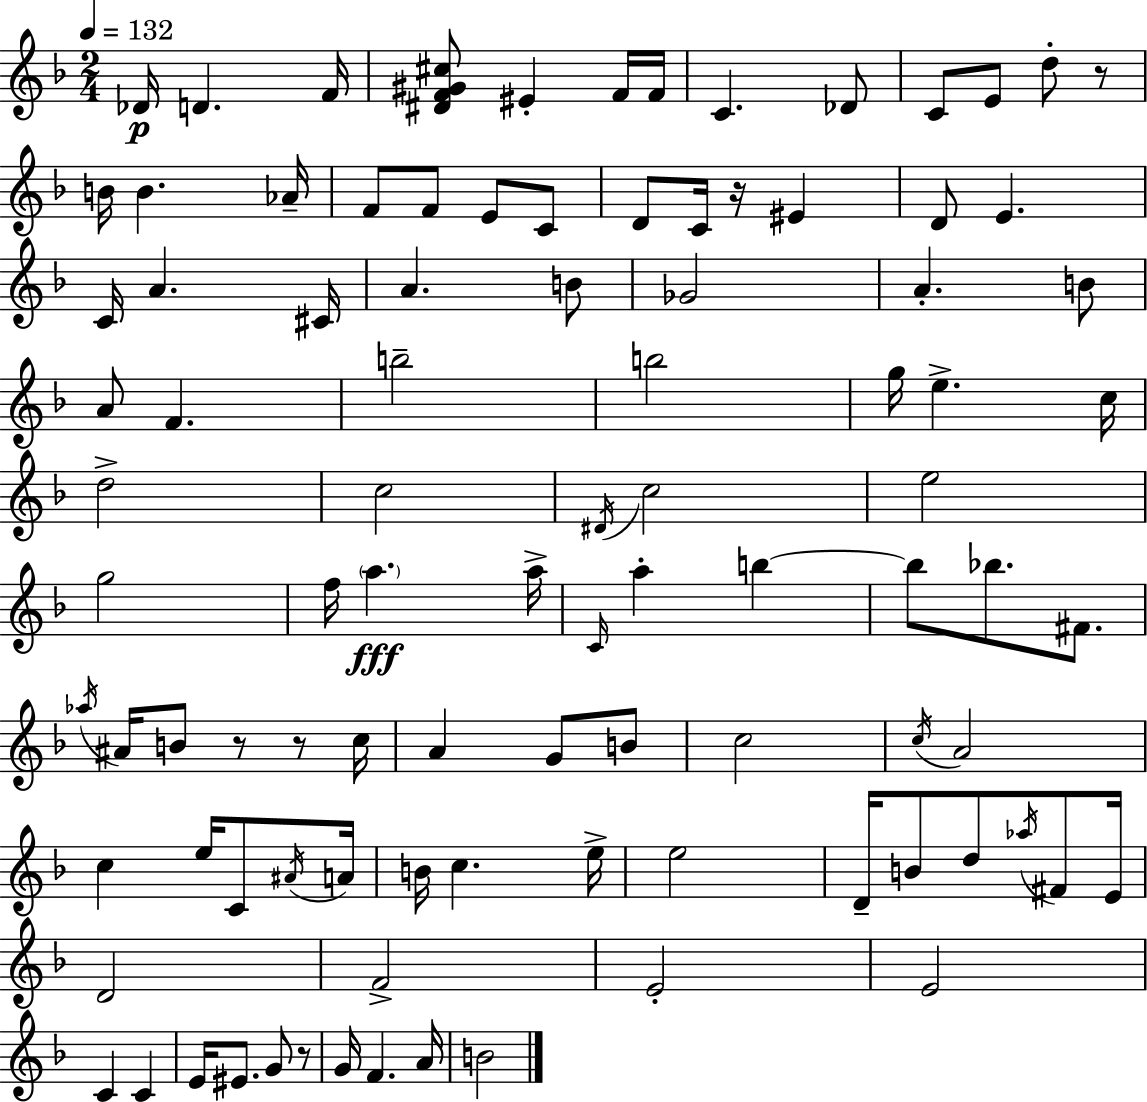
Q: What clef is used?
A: treble